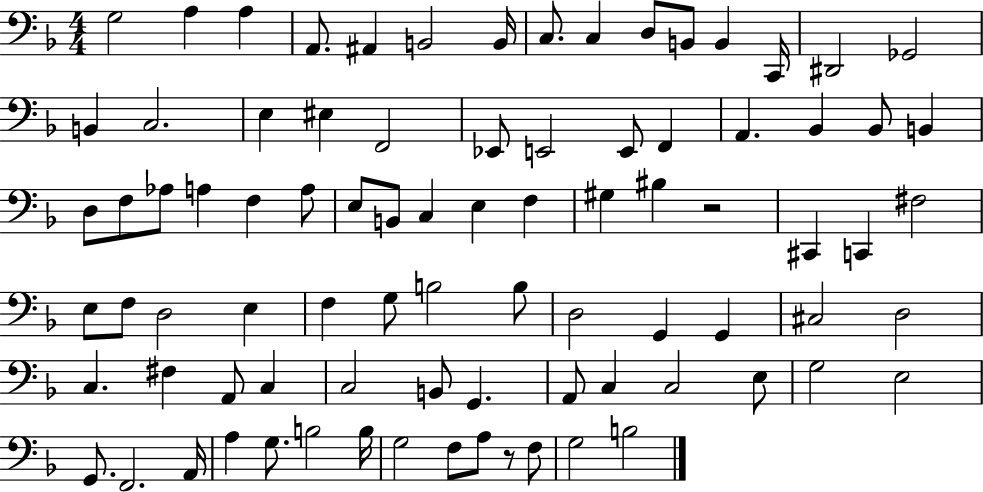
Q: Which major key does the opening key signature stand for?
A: F major